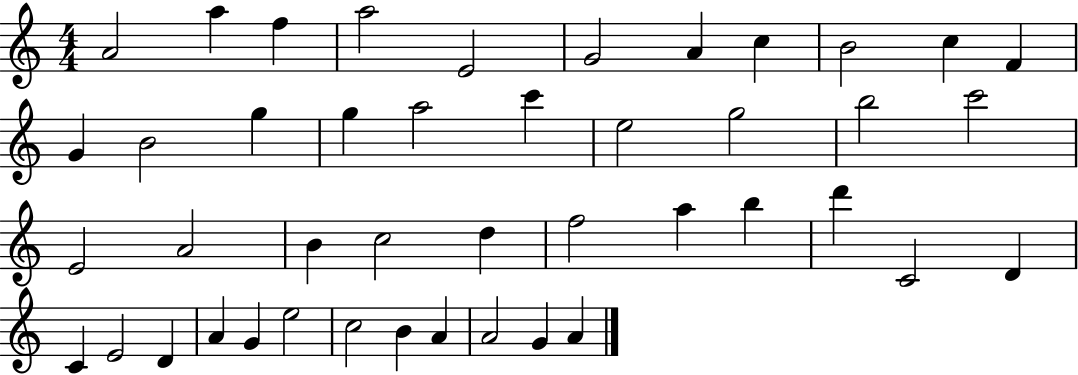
{
  \clef treble
  \numericTimeSignature
  \time 4/4
  \key c \major
  a'2 a''4 f''4 | a''2 e'2 | g'2 a'4 c''4 | b'2 c''4 f'4 | \break g'4 b'2 g''4 | g''4 a''2 c'''4 | e''2 g''2 | b''2 c'''2 | \break e'2 a'2 | b'4 c''2 d''4 | f''2 a''4 b''4 | d'''4 c'2 d'4 | \break c'4 e'2 d'4 | a'4 g'4 e''2 | c''2 b'4 a'4 | a'2 g'4 a'4 | \break \bar "|."
}